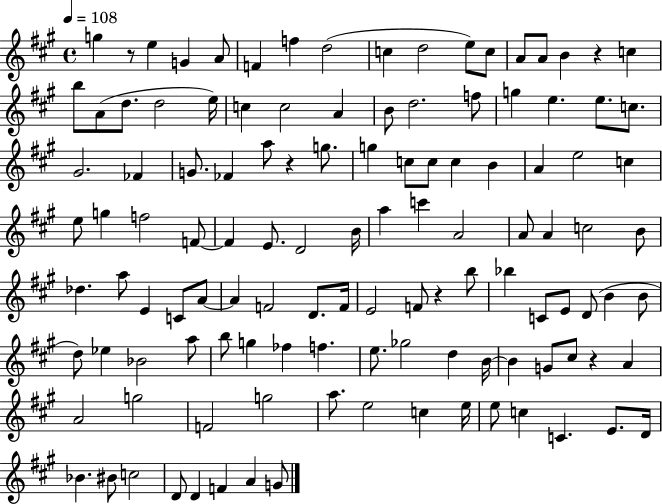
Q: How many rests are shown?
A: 5